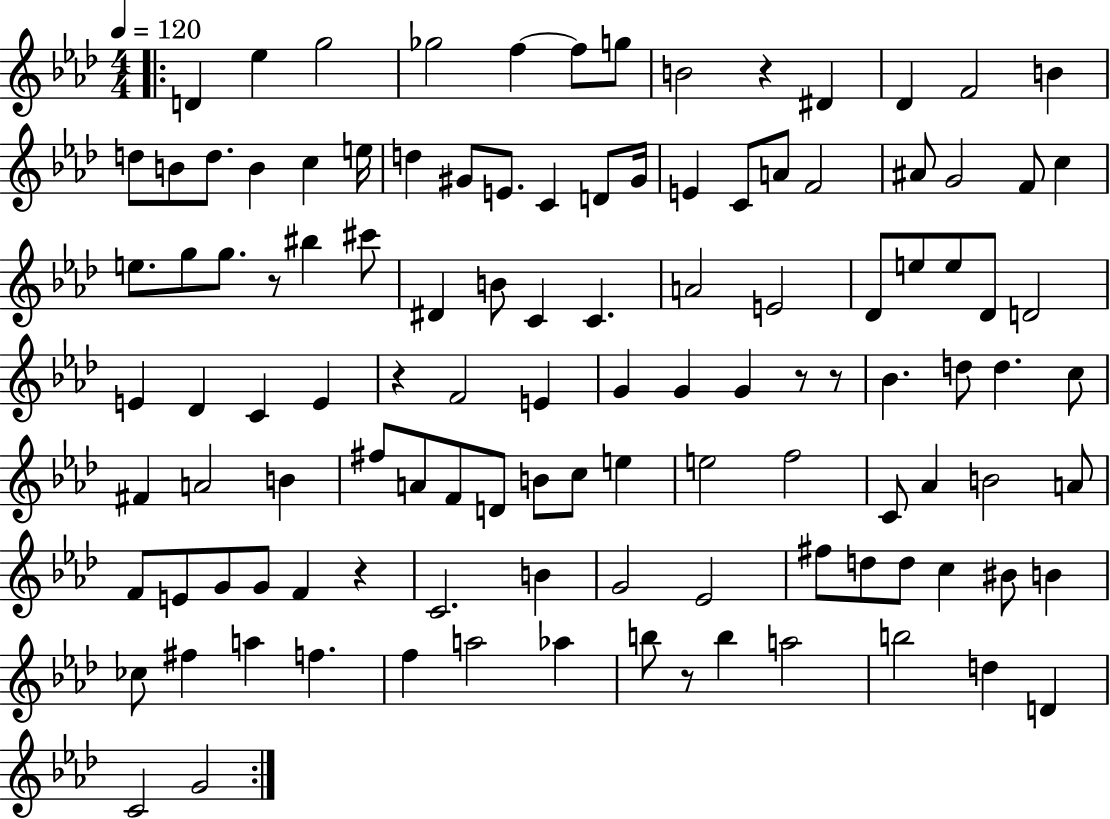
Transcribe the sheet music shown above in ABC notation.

X:1
T:
M:4/4
L:1/8
Q:1/4=120
K:Ab
|: =D2 e2 g4 | _g4 f2- f =g | =B4 z2 ^D2 | D2 F4 =B2 |
=d =B =d3/2 =B2 c2 =e/2 | =d2 ^G =E3/2 C2 =D ^G/2 | =E2 C =A F4 | ^A G4 F c2 |
=e3/2 g g3/2 z ^b2 ^c' | ^D2 =B C2 C3 | =A4 =E4 | D =e =e D =D4 |
=E2 D2 C2 =E2 | z2 F4 =E2 | G2 G2 G2 z z | B3 =d =d3 c |
^F2 =A4 =B2 | ^f =A =F =D =B c =e2 | =e4 f4 | C A2 =B4 =A |
F =E G G F2 z2 | C6 =B2 | G4 E4 | ^f =d =d c2 ^B =B2 |
_c ^f2 =a2 =f3 | f2 =a4 _a2 | =b z =b2 =a4 | =b4 =d2 =D2 |
C4 G4 :|